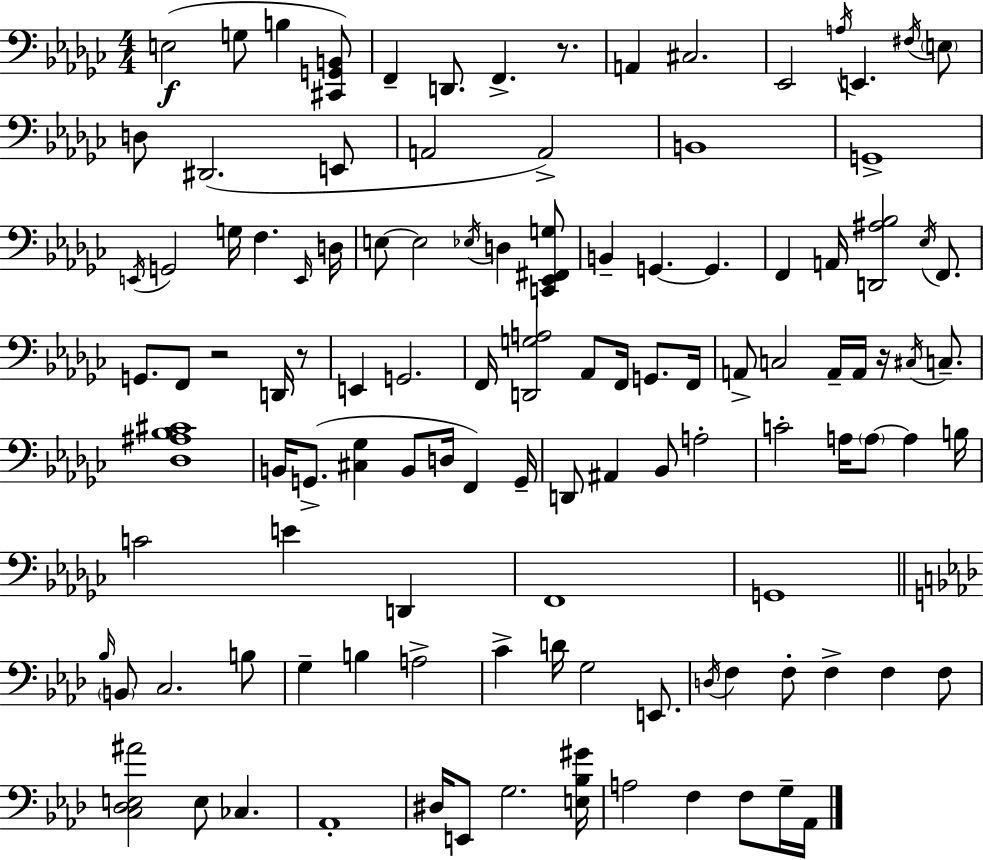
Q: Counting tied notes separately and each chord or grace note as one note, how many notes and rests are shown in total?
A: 113